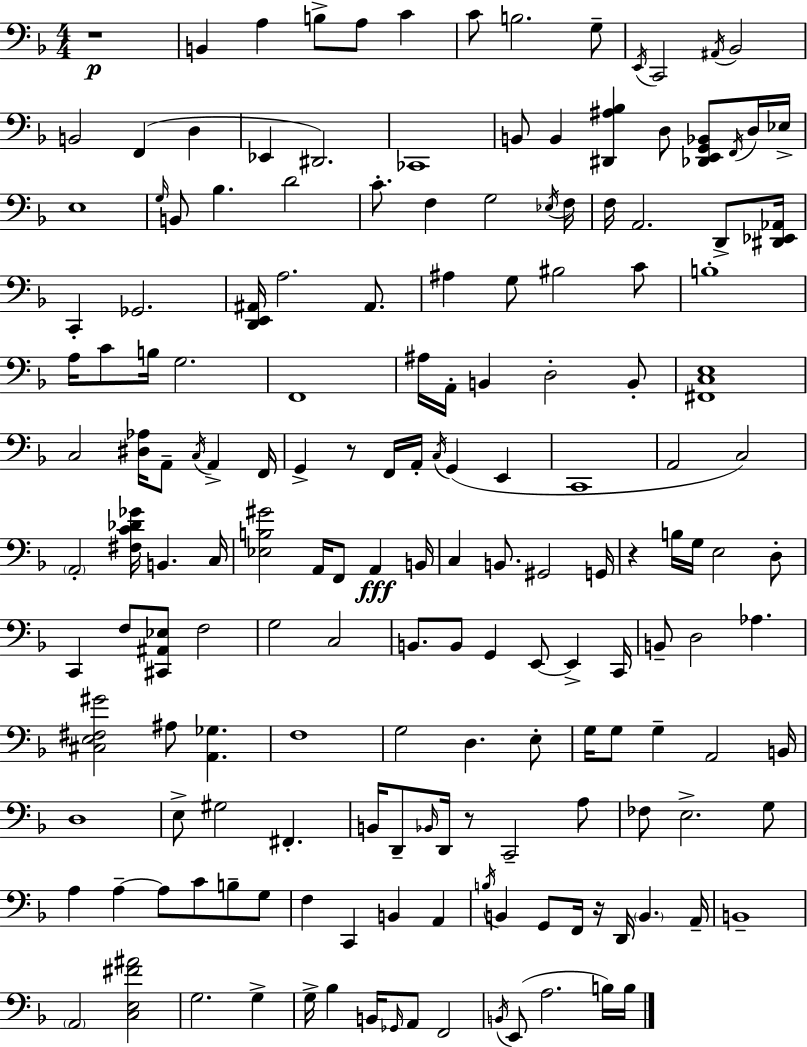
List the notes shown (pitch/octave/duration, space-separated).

R/w B2/q A3/q B3/e A3/e C4/q C4/e B3/h. G3/e {E2/s} C2/h {A#2/s} Bb2/h B2/h F2/q D3/q Eb2/q D#2/h. Cb2/w B2/e B2/q [D#2,A#3,Bb3]/q D3/e [Db2,E2,G2,Bb2]/e {F2/s} D3/s Eb3/s E3/w {G3/s} B2/e Bb3/q. D4/h C4/e. F3/q G3/h {Eb3/s} F3/s F3/s A2/h. D2/e [D#2,Eb2,Ab2]/s C2/q Gb2/h. [D2,E2,A#2]/s A3/h. A#2/e. A#3/q G3/e B#3/h C4/e B3/w A3/s C4/e B3/s G3/h. F2/w A#3/s A2/s B2/q D3/h B2/e [F#2,C3,E3]/w C3/h [D#3,Ab3]/s A2/e {C3/s} A2/q F2/s G2/q R/e F2/s A2/s {C3/s} G2/q E2/q C2/w A2/h C3/h A2/h [F#3,C4,Db4,Gb4]/s B2/q. C3/s [Eb3,B3,G#4]/h A2/s F2/e A2/q B2/s C3/q B2/e. G#2/h G2/s R/q B3/s G3/s E3/h D3/e C2/q F3/e [C#2,A#2,Eb3]/e F3/h G3/h C3/h B2/e. B2/e G2/q E2/e E2/q C2/s B2/e D3/h Ab3/q. [C#3,E3,F#3,G#4]/h A#3/e [A2,Gb3]/q. F3/w G3/h D3/q. E3/e G3/s G3/e G3/q A2/h B2/s D3/w E3/e G#3/h F#2/q. B2/s D2/e {Bb2/s} D2/s R/e C2/h A3/e Fb3/e E3/h. G3/e A3/q A3/q A3/e C4/e B3/e G3/e F3/q C2/q B2/q A2/q {B3/s} B2/q G2/e F2/s R/s D2/s B2/q. A2/s B2/w A2/h [C3,E3,F#4,A#4]/h G3/h. G3/q G3/s Bb3/q B2/s {Gb2/s} A2/e F2/h {B2/s} E2/e A3/h. B3/s B3/s